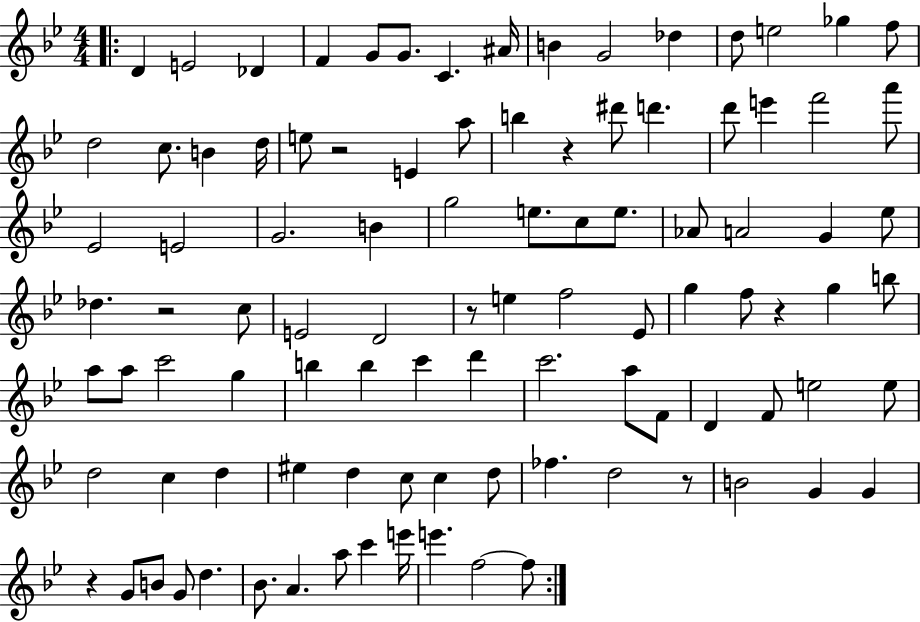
{
  \clef treble
  \numericTimeSignature
  \time 4/4
  \key bes \major
  \repeat volta 2 { \bar ".|:" d'4 e'2 des'4 | f'4 g'8 g'8. c'4. ais'16 | b'4 g'2 des''4 | d''8 e''2 ges''4 f''8 | \break d''2 c''8. b'4 d''16 | e''8 r2 e'4 a''8 | b''4 r4 dis'''8 d'''4. | d'''8 e'''4 f'''2 a'''8 | \break ees'2 e'2 | g'2. b'4 | g''2 e''8. c''8 e''8. | aes'8 a'2 g'4 ees''8 | \break des''4. r2 c''8 | e'2 d'2 | r8 e''4 f''2 ees'8 | g''4 f''8 r4 g''4 b''8 | \break a''8 a''8 c'''2 g''4 | b''4 b''4 c'''4 d'''4 | c'''2. a''8 f'8 | d'4 f'8 e''2 e''8 | \break d''2 c''4 d''4 | eis''4 d''4 c''8 c''4 d''8 | fes''4. d''2 r8 | b'2 g'4 g'4 | \break r4 g'8 b'8 g'8 d''4. | bes'8. a'4. a''8 c'''4 e'''16 | e'''4. f''2~ f''8 | }
}